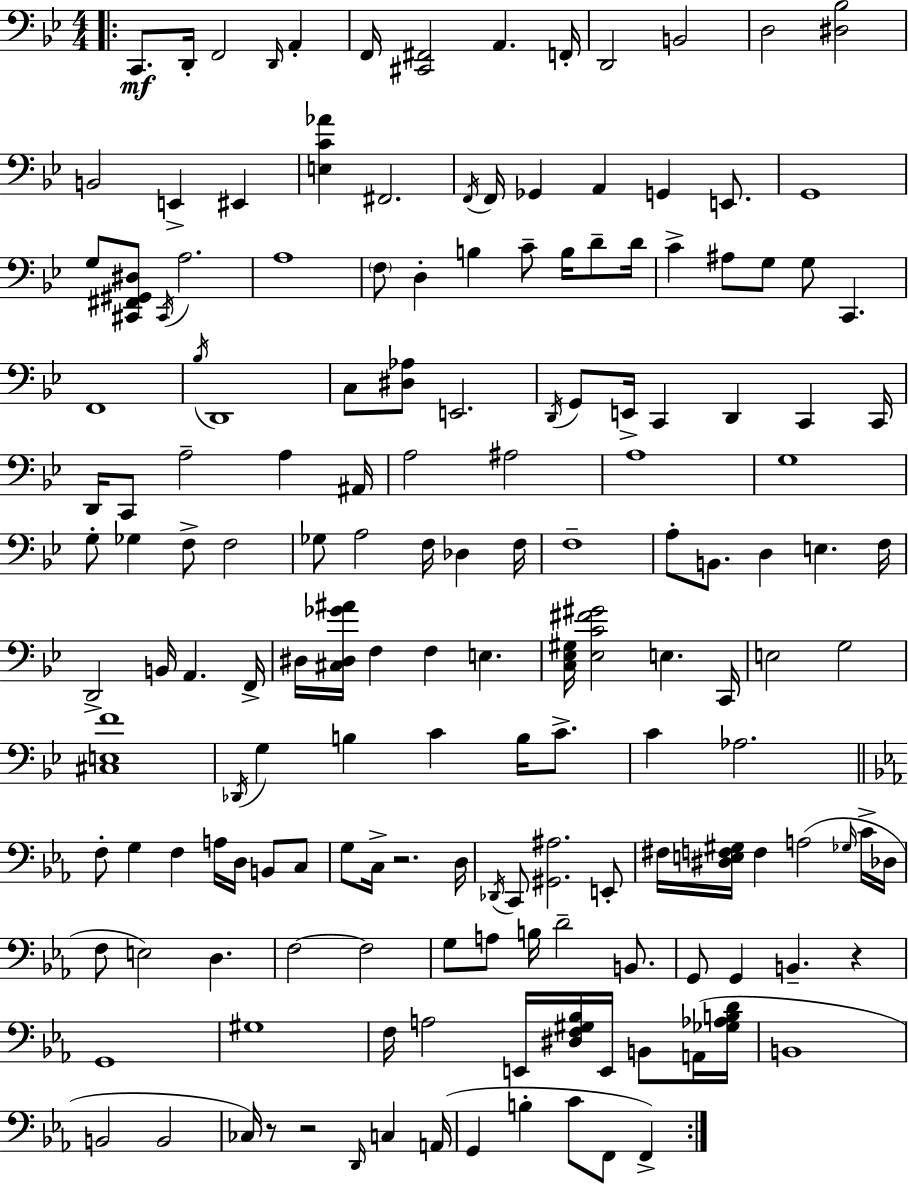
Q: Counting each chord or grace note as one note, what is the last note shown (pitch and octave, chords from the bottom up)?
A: F2